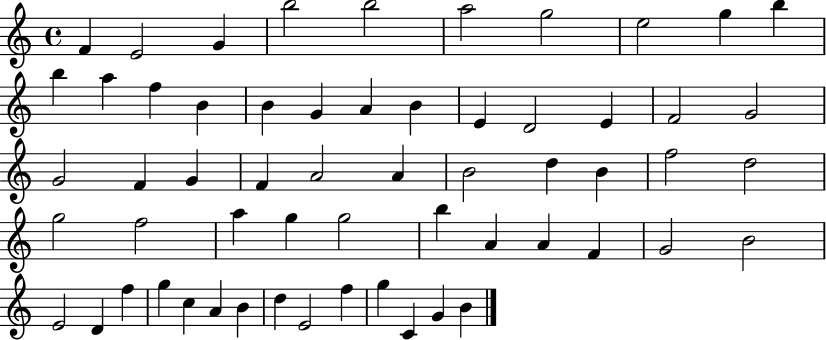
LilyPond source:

{
  \clef treble
  \time 4/4
  \defaultTimeSignature
  \key c \major
  f'4 e'2 g'4 | b''2 b''2 | a''2 g''2 | e''2 g''4 b''4 | \break b''4 a''4 f''4 b'4 | b'4 g'4 a'4 b'4 | e'4 d'2 e'4 | f'2 g'2 | \break g'2 f'4 g'4 | f'4 a'2 a'4 | b'2 d''4 b'4 | f''2 d''2 | \break g''2 f''2 | a''4 g''4 g''2 | b''4 a'4 a'4 f'4 | g'2 b'2 | \break e'2 d'4 f''4 | g''4 c''4 a'4 b'4 | d''4 e'2 f''4 | g''4 c'4 g'4 b'4 | \break \bar "|."
}